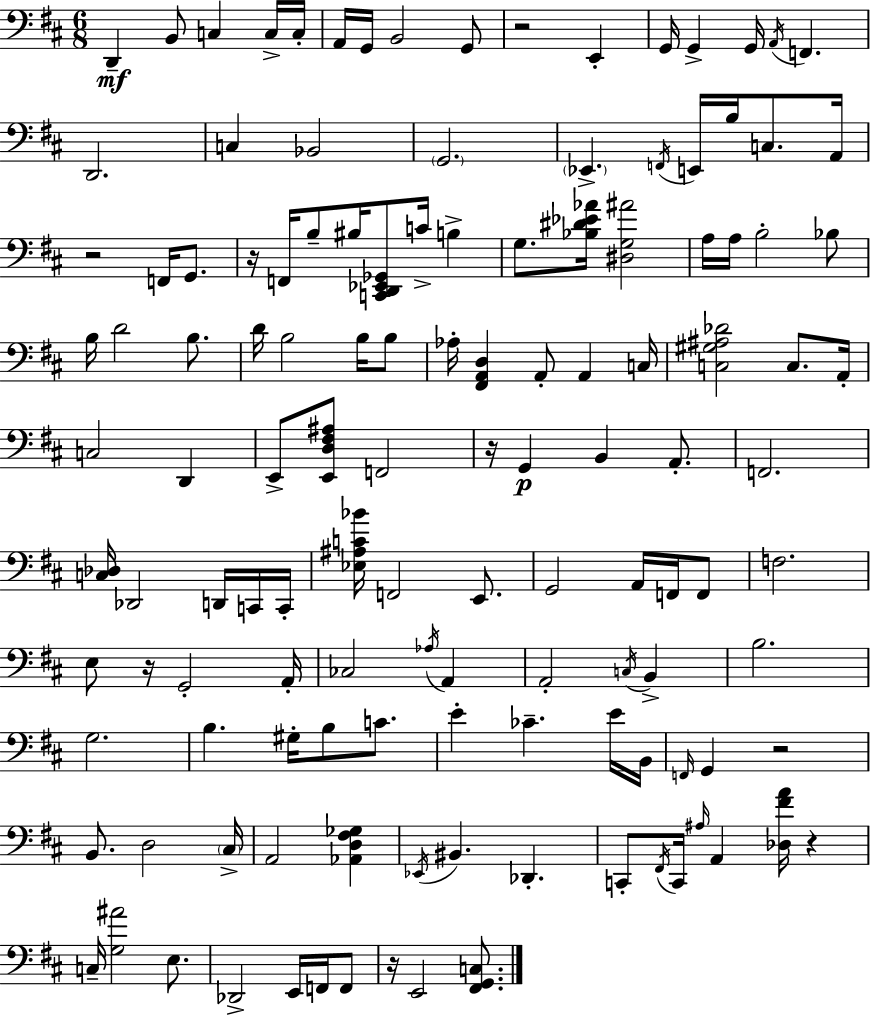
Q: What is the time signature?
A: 6/8